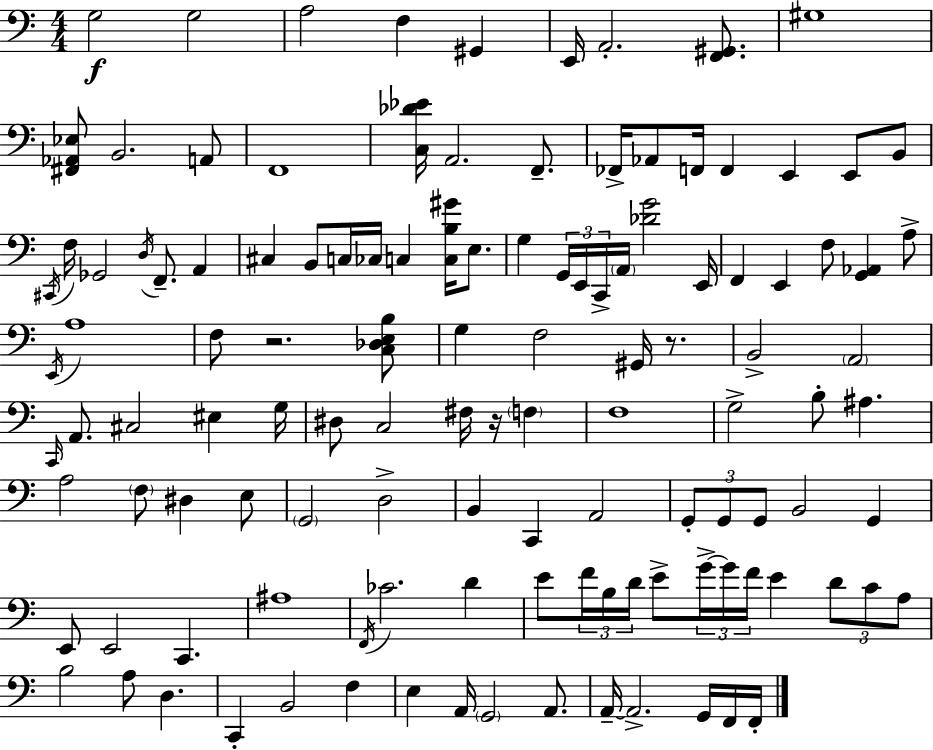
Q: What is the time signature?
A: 4/4